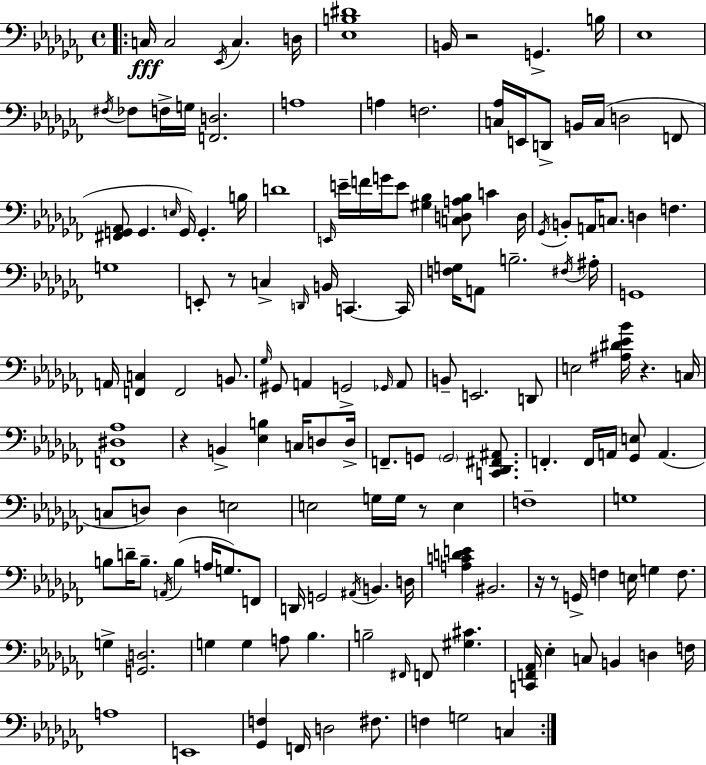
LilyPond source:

{
  \clef bass
  \time 4/4
  \defaultTimeSignature
  \key aes \minor
  \repeat volta 2 { \bar ".|:" c16\fff c2 \acciaccatura { ees,16 } c4. d16 | <ees b dis'>1 | b,16 r2 g,4.-> b16 | ees1 | \break \acciaccatura { fis16 } fes8 f16-> g16 <f, d>2. | a1 | a4 f2. | <c aes>16 e,16 d,8-> b,16 c16( d2 f,8 | \break <fis, g, aes,>8 g,4. \grace { e16 }) g,16 g,4.-. b16 | d'1 | \grace { e,16 } e'16-- f'16 g'16 e'8 <gis bes>4 <c d a bes>8 c'4 d16 | \acciaccatura { ges,16 } b,8-. a,16 c8. d4 f4. | \break g1 | e,8-. r8 c4-> \grace { d,16 } b,16 c,4.~ c,16 | <f g>16 a,8 b2.-- \acciaccatura { fis16 } ais16-. | g,1 | \break a,16 <f, c>4 f,2 b,8. | \grace { ges16 } gis,8 a,4 g,2-> \grace { ges,16 } a,8 | b,8-- e,2. d,8 | e2 <ais dis' ees' bes'>16 r4. c16 | \break <f, dis aes>1 | r4 b,4-> <ees b>4 c16 d8 d16-> | f,8.-- g,8 \parenthesize g,2 <c, des, fis, ais,>8. | f,4.-. f,16 a,16 <ges, e>8 a,4.( | \break c8 d8) d4 e2 | e2 g16 g16 r8 e4 | f1-- | g1 | \break b8 d'16-- b8.-- \acciaccatura { a,16 } b4( a16 g8.) f,8 | d,16 g,2 \acciaccatura { ais,16 } b,4. d16 | <a c' d' e'>4 bis,2. | r16 r8 g,16-> f4 e16 g4 f8. | \break g4-> <g, d>2. | g4 g4 a8 bes4. | b2-- \grace { fis,16 } f,8 <gis cis'>4. | <c, f, aes,>16 ees4-. c8 b,4 d4 f16 | \break a1 | e,1 | <ges, f>4 f,16 d2 fis8. | f4 g2 c4 | \break }
}